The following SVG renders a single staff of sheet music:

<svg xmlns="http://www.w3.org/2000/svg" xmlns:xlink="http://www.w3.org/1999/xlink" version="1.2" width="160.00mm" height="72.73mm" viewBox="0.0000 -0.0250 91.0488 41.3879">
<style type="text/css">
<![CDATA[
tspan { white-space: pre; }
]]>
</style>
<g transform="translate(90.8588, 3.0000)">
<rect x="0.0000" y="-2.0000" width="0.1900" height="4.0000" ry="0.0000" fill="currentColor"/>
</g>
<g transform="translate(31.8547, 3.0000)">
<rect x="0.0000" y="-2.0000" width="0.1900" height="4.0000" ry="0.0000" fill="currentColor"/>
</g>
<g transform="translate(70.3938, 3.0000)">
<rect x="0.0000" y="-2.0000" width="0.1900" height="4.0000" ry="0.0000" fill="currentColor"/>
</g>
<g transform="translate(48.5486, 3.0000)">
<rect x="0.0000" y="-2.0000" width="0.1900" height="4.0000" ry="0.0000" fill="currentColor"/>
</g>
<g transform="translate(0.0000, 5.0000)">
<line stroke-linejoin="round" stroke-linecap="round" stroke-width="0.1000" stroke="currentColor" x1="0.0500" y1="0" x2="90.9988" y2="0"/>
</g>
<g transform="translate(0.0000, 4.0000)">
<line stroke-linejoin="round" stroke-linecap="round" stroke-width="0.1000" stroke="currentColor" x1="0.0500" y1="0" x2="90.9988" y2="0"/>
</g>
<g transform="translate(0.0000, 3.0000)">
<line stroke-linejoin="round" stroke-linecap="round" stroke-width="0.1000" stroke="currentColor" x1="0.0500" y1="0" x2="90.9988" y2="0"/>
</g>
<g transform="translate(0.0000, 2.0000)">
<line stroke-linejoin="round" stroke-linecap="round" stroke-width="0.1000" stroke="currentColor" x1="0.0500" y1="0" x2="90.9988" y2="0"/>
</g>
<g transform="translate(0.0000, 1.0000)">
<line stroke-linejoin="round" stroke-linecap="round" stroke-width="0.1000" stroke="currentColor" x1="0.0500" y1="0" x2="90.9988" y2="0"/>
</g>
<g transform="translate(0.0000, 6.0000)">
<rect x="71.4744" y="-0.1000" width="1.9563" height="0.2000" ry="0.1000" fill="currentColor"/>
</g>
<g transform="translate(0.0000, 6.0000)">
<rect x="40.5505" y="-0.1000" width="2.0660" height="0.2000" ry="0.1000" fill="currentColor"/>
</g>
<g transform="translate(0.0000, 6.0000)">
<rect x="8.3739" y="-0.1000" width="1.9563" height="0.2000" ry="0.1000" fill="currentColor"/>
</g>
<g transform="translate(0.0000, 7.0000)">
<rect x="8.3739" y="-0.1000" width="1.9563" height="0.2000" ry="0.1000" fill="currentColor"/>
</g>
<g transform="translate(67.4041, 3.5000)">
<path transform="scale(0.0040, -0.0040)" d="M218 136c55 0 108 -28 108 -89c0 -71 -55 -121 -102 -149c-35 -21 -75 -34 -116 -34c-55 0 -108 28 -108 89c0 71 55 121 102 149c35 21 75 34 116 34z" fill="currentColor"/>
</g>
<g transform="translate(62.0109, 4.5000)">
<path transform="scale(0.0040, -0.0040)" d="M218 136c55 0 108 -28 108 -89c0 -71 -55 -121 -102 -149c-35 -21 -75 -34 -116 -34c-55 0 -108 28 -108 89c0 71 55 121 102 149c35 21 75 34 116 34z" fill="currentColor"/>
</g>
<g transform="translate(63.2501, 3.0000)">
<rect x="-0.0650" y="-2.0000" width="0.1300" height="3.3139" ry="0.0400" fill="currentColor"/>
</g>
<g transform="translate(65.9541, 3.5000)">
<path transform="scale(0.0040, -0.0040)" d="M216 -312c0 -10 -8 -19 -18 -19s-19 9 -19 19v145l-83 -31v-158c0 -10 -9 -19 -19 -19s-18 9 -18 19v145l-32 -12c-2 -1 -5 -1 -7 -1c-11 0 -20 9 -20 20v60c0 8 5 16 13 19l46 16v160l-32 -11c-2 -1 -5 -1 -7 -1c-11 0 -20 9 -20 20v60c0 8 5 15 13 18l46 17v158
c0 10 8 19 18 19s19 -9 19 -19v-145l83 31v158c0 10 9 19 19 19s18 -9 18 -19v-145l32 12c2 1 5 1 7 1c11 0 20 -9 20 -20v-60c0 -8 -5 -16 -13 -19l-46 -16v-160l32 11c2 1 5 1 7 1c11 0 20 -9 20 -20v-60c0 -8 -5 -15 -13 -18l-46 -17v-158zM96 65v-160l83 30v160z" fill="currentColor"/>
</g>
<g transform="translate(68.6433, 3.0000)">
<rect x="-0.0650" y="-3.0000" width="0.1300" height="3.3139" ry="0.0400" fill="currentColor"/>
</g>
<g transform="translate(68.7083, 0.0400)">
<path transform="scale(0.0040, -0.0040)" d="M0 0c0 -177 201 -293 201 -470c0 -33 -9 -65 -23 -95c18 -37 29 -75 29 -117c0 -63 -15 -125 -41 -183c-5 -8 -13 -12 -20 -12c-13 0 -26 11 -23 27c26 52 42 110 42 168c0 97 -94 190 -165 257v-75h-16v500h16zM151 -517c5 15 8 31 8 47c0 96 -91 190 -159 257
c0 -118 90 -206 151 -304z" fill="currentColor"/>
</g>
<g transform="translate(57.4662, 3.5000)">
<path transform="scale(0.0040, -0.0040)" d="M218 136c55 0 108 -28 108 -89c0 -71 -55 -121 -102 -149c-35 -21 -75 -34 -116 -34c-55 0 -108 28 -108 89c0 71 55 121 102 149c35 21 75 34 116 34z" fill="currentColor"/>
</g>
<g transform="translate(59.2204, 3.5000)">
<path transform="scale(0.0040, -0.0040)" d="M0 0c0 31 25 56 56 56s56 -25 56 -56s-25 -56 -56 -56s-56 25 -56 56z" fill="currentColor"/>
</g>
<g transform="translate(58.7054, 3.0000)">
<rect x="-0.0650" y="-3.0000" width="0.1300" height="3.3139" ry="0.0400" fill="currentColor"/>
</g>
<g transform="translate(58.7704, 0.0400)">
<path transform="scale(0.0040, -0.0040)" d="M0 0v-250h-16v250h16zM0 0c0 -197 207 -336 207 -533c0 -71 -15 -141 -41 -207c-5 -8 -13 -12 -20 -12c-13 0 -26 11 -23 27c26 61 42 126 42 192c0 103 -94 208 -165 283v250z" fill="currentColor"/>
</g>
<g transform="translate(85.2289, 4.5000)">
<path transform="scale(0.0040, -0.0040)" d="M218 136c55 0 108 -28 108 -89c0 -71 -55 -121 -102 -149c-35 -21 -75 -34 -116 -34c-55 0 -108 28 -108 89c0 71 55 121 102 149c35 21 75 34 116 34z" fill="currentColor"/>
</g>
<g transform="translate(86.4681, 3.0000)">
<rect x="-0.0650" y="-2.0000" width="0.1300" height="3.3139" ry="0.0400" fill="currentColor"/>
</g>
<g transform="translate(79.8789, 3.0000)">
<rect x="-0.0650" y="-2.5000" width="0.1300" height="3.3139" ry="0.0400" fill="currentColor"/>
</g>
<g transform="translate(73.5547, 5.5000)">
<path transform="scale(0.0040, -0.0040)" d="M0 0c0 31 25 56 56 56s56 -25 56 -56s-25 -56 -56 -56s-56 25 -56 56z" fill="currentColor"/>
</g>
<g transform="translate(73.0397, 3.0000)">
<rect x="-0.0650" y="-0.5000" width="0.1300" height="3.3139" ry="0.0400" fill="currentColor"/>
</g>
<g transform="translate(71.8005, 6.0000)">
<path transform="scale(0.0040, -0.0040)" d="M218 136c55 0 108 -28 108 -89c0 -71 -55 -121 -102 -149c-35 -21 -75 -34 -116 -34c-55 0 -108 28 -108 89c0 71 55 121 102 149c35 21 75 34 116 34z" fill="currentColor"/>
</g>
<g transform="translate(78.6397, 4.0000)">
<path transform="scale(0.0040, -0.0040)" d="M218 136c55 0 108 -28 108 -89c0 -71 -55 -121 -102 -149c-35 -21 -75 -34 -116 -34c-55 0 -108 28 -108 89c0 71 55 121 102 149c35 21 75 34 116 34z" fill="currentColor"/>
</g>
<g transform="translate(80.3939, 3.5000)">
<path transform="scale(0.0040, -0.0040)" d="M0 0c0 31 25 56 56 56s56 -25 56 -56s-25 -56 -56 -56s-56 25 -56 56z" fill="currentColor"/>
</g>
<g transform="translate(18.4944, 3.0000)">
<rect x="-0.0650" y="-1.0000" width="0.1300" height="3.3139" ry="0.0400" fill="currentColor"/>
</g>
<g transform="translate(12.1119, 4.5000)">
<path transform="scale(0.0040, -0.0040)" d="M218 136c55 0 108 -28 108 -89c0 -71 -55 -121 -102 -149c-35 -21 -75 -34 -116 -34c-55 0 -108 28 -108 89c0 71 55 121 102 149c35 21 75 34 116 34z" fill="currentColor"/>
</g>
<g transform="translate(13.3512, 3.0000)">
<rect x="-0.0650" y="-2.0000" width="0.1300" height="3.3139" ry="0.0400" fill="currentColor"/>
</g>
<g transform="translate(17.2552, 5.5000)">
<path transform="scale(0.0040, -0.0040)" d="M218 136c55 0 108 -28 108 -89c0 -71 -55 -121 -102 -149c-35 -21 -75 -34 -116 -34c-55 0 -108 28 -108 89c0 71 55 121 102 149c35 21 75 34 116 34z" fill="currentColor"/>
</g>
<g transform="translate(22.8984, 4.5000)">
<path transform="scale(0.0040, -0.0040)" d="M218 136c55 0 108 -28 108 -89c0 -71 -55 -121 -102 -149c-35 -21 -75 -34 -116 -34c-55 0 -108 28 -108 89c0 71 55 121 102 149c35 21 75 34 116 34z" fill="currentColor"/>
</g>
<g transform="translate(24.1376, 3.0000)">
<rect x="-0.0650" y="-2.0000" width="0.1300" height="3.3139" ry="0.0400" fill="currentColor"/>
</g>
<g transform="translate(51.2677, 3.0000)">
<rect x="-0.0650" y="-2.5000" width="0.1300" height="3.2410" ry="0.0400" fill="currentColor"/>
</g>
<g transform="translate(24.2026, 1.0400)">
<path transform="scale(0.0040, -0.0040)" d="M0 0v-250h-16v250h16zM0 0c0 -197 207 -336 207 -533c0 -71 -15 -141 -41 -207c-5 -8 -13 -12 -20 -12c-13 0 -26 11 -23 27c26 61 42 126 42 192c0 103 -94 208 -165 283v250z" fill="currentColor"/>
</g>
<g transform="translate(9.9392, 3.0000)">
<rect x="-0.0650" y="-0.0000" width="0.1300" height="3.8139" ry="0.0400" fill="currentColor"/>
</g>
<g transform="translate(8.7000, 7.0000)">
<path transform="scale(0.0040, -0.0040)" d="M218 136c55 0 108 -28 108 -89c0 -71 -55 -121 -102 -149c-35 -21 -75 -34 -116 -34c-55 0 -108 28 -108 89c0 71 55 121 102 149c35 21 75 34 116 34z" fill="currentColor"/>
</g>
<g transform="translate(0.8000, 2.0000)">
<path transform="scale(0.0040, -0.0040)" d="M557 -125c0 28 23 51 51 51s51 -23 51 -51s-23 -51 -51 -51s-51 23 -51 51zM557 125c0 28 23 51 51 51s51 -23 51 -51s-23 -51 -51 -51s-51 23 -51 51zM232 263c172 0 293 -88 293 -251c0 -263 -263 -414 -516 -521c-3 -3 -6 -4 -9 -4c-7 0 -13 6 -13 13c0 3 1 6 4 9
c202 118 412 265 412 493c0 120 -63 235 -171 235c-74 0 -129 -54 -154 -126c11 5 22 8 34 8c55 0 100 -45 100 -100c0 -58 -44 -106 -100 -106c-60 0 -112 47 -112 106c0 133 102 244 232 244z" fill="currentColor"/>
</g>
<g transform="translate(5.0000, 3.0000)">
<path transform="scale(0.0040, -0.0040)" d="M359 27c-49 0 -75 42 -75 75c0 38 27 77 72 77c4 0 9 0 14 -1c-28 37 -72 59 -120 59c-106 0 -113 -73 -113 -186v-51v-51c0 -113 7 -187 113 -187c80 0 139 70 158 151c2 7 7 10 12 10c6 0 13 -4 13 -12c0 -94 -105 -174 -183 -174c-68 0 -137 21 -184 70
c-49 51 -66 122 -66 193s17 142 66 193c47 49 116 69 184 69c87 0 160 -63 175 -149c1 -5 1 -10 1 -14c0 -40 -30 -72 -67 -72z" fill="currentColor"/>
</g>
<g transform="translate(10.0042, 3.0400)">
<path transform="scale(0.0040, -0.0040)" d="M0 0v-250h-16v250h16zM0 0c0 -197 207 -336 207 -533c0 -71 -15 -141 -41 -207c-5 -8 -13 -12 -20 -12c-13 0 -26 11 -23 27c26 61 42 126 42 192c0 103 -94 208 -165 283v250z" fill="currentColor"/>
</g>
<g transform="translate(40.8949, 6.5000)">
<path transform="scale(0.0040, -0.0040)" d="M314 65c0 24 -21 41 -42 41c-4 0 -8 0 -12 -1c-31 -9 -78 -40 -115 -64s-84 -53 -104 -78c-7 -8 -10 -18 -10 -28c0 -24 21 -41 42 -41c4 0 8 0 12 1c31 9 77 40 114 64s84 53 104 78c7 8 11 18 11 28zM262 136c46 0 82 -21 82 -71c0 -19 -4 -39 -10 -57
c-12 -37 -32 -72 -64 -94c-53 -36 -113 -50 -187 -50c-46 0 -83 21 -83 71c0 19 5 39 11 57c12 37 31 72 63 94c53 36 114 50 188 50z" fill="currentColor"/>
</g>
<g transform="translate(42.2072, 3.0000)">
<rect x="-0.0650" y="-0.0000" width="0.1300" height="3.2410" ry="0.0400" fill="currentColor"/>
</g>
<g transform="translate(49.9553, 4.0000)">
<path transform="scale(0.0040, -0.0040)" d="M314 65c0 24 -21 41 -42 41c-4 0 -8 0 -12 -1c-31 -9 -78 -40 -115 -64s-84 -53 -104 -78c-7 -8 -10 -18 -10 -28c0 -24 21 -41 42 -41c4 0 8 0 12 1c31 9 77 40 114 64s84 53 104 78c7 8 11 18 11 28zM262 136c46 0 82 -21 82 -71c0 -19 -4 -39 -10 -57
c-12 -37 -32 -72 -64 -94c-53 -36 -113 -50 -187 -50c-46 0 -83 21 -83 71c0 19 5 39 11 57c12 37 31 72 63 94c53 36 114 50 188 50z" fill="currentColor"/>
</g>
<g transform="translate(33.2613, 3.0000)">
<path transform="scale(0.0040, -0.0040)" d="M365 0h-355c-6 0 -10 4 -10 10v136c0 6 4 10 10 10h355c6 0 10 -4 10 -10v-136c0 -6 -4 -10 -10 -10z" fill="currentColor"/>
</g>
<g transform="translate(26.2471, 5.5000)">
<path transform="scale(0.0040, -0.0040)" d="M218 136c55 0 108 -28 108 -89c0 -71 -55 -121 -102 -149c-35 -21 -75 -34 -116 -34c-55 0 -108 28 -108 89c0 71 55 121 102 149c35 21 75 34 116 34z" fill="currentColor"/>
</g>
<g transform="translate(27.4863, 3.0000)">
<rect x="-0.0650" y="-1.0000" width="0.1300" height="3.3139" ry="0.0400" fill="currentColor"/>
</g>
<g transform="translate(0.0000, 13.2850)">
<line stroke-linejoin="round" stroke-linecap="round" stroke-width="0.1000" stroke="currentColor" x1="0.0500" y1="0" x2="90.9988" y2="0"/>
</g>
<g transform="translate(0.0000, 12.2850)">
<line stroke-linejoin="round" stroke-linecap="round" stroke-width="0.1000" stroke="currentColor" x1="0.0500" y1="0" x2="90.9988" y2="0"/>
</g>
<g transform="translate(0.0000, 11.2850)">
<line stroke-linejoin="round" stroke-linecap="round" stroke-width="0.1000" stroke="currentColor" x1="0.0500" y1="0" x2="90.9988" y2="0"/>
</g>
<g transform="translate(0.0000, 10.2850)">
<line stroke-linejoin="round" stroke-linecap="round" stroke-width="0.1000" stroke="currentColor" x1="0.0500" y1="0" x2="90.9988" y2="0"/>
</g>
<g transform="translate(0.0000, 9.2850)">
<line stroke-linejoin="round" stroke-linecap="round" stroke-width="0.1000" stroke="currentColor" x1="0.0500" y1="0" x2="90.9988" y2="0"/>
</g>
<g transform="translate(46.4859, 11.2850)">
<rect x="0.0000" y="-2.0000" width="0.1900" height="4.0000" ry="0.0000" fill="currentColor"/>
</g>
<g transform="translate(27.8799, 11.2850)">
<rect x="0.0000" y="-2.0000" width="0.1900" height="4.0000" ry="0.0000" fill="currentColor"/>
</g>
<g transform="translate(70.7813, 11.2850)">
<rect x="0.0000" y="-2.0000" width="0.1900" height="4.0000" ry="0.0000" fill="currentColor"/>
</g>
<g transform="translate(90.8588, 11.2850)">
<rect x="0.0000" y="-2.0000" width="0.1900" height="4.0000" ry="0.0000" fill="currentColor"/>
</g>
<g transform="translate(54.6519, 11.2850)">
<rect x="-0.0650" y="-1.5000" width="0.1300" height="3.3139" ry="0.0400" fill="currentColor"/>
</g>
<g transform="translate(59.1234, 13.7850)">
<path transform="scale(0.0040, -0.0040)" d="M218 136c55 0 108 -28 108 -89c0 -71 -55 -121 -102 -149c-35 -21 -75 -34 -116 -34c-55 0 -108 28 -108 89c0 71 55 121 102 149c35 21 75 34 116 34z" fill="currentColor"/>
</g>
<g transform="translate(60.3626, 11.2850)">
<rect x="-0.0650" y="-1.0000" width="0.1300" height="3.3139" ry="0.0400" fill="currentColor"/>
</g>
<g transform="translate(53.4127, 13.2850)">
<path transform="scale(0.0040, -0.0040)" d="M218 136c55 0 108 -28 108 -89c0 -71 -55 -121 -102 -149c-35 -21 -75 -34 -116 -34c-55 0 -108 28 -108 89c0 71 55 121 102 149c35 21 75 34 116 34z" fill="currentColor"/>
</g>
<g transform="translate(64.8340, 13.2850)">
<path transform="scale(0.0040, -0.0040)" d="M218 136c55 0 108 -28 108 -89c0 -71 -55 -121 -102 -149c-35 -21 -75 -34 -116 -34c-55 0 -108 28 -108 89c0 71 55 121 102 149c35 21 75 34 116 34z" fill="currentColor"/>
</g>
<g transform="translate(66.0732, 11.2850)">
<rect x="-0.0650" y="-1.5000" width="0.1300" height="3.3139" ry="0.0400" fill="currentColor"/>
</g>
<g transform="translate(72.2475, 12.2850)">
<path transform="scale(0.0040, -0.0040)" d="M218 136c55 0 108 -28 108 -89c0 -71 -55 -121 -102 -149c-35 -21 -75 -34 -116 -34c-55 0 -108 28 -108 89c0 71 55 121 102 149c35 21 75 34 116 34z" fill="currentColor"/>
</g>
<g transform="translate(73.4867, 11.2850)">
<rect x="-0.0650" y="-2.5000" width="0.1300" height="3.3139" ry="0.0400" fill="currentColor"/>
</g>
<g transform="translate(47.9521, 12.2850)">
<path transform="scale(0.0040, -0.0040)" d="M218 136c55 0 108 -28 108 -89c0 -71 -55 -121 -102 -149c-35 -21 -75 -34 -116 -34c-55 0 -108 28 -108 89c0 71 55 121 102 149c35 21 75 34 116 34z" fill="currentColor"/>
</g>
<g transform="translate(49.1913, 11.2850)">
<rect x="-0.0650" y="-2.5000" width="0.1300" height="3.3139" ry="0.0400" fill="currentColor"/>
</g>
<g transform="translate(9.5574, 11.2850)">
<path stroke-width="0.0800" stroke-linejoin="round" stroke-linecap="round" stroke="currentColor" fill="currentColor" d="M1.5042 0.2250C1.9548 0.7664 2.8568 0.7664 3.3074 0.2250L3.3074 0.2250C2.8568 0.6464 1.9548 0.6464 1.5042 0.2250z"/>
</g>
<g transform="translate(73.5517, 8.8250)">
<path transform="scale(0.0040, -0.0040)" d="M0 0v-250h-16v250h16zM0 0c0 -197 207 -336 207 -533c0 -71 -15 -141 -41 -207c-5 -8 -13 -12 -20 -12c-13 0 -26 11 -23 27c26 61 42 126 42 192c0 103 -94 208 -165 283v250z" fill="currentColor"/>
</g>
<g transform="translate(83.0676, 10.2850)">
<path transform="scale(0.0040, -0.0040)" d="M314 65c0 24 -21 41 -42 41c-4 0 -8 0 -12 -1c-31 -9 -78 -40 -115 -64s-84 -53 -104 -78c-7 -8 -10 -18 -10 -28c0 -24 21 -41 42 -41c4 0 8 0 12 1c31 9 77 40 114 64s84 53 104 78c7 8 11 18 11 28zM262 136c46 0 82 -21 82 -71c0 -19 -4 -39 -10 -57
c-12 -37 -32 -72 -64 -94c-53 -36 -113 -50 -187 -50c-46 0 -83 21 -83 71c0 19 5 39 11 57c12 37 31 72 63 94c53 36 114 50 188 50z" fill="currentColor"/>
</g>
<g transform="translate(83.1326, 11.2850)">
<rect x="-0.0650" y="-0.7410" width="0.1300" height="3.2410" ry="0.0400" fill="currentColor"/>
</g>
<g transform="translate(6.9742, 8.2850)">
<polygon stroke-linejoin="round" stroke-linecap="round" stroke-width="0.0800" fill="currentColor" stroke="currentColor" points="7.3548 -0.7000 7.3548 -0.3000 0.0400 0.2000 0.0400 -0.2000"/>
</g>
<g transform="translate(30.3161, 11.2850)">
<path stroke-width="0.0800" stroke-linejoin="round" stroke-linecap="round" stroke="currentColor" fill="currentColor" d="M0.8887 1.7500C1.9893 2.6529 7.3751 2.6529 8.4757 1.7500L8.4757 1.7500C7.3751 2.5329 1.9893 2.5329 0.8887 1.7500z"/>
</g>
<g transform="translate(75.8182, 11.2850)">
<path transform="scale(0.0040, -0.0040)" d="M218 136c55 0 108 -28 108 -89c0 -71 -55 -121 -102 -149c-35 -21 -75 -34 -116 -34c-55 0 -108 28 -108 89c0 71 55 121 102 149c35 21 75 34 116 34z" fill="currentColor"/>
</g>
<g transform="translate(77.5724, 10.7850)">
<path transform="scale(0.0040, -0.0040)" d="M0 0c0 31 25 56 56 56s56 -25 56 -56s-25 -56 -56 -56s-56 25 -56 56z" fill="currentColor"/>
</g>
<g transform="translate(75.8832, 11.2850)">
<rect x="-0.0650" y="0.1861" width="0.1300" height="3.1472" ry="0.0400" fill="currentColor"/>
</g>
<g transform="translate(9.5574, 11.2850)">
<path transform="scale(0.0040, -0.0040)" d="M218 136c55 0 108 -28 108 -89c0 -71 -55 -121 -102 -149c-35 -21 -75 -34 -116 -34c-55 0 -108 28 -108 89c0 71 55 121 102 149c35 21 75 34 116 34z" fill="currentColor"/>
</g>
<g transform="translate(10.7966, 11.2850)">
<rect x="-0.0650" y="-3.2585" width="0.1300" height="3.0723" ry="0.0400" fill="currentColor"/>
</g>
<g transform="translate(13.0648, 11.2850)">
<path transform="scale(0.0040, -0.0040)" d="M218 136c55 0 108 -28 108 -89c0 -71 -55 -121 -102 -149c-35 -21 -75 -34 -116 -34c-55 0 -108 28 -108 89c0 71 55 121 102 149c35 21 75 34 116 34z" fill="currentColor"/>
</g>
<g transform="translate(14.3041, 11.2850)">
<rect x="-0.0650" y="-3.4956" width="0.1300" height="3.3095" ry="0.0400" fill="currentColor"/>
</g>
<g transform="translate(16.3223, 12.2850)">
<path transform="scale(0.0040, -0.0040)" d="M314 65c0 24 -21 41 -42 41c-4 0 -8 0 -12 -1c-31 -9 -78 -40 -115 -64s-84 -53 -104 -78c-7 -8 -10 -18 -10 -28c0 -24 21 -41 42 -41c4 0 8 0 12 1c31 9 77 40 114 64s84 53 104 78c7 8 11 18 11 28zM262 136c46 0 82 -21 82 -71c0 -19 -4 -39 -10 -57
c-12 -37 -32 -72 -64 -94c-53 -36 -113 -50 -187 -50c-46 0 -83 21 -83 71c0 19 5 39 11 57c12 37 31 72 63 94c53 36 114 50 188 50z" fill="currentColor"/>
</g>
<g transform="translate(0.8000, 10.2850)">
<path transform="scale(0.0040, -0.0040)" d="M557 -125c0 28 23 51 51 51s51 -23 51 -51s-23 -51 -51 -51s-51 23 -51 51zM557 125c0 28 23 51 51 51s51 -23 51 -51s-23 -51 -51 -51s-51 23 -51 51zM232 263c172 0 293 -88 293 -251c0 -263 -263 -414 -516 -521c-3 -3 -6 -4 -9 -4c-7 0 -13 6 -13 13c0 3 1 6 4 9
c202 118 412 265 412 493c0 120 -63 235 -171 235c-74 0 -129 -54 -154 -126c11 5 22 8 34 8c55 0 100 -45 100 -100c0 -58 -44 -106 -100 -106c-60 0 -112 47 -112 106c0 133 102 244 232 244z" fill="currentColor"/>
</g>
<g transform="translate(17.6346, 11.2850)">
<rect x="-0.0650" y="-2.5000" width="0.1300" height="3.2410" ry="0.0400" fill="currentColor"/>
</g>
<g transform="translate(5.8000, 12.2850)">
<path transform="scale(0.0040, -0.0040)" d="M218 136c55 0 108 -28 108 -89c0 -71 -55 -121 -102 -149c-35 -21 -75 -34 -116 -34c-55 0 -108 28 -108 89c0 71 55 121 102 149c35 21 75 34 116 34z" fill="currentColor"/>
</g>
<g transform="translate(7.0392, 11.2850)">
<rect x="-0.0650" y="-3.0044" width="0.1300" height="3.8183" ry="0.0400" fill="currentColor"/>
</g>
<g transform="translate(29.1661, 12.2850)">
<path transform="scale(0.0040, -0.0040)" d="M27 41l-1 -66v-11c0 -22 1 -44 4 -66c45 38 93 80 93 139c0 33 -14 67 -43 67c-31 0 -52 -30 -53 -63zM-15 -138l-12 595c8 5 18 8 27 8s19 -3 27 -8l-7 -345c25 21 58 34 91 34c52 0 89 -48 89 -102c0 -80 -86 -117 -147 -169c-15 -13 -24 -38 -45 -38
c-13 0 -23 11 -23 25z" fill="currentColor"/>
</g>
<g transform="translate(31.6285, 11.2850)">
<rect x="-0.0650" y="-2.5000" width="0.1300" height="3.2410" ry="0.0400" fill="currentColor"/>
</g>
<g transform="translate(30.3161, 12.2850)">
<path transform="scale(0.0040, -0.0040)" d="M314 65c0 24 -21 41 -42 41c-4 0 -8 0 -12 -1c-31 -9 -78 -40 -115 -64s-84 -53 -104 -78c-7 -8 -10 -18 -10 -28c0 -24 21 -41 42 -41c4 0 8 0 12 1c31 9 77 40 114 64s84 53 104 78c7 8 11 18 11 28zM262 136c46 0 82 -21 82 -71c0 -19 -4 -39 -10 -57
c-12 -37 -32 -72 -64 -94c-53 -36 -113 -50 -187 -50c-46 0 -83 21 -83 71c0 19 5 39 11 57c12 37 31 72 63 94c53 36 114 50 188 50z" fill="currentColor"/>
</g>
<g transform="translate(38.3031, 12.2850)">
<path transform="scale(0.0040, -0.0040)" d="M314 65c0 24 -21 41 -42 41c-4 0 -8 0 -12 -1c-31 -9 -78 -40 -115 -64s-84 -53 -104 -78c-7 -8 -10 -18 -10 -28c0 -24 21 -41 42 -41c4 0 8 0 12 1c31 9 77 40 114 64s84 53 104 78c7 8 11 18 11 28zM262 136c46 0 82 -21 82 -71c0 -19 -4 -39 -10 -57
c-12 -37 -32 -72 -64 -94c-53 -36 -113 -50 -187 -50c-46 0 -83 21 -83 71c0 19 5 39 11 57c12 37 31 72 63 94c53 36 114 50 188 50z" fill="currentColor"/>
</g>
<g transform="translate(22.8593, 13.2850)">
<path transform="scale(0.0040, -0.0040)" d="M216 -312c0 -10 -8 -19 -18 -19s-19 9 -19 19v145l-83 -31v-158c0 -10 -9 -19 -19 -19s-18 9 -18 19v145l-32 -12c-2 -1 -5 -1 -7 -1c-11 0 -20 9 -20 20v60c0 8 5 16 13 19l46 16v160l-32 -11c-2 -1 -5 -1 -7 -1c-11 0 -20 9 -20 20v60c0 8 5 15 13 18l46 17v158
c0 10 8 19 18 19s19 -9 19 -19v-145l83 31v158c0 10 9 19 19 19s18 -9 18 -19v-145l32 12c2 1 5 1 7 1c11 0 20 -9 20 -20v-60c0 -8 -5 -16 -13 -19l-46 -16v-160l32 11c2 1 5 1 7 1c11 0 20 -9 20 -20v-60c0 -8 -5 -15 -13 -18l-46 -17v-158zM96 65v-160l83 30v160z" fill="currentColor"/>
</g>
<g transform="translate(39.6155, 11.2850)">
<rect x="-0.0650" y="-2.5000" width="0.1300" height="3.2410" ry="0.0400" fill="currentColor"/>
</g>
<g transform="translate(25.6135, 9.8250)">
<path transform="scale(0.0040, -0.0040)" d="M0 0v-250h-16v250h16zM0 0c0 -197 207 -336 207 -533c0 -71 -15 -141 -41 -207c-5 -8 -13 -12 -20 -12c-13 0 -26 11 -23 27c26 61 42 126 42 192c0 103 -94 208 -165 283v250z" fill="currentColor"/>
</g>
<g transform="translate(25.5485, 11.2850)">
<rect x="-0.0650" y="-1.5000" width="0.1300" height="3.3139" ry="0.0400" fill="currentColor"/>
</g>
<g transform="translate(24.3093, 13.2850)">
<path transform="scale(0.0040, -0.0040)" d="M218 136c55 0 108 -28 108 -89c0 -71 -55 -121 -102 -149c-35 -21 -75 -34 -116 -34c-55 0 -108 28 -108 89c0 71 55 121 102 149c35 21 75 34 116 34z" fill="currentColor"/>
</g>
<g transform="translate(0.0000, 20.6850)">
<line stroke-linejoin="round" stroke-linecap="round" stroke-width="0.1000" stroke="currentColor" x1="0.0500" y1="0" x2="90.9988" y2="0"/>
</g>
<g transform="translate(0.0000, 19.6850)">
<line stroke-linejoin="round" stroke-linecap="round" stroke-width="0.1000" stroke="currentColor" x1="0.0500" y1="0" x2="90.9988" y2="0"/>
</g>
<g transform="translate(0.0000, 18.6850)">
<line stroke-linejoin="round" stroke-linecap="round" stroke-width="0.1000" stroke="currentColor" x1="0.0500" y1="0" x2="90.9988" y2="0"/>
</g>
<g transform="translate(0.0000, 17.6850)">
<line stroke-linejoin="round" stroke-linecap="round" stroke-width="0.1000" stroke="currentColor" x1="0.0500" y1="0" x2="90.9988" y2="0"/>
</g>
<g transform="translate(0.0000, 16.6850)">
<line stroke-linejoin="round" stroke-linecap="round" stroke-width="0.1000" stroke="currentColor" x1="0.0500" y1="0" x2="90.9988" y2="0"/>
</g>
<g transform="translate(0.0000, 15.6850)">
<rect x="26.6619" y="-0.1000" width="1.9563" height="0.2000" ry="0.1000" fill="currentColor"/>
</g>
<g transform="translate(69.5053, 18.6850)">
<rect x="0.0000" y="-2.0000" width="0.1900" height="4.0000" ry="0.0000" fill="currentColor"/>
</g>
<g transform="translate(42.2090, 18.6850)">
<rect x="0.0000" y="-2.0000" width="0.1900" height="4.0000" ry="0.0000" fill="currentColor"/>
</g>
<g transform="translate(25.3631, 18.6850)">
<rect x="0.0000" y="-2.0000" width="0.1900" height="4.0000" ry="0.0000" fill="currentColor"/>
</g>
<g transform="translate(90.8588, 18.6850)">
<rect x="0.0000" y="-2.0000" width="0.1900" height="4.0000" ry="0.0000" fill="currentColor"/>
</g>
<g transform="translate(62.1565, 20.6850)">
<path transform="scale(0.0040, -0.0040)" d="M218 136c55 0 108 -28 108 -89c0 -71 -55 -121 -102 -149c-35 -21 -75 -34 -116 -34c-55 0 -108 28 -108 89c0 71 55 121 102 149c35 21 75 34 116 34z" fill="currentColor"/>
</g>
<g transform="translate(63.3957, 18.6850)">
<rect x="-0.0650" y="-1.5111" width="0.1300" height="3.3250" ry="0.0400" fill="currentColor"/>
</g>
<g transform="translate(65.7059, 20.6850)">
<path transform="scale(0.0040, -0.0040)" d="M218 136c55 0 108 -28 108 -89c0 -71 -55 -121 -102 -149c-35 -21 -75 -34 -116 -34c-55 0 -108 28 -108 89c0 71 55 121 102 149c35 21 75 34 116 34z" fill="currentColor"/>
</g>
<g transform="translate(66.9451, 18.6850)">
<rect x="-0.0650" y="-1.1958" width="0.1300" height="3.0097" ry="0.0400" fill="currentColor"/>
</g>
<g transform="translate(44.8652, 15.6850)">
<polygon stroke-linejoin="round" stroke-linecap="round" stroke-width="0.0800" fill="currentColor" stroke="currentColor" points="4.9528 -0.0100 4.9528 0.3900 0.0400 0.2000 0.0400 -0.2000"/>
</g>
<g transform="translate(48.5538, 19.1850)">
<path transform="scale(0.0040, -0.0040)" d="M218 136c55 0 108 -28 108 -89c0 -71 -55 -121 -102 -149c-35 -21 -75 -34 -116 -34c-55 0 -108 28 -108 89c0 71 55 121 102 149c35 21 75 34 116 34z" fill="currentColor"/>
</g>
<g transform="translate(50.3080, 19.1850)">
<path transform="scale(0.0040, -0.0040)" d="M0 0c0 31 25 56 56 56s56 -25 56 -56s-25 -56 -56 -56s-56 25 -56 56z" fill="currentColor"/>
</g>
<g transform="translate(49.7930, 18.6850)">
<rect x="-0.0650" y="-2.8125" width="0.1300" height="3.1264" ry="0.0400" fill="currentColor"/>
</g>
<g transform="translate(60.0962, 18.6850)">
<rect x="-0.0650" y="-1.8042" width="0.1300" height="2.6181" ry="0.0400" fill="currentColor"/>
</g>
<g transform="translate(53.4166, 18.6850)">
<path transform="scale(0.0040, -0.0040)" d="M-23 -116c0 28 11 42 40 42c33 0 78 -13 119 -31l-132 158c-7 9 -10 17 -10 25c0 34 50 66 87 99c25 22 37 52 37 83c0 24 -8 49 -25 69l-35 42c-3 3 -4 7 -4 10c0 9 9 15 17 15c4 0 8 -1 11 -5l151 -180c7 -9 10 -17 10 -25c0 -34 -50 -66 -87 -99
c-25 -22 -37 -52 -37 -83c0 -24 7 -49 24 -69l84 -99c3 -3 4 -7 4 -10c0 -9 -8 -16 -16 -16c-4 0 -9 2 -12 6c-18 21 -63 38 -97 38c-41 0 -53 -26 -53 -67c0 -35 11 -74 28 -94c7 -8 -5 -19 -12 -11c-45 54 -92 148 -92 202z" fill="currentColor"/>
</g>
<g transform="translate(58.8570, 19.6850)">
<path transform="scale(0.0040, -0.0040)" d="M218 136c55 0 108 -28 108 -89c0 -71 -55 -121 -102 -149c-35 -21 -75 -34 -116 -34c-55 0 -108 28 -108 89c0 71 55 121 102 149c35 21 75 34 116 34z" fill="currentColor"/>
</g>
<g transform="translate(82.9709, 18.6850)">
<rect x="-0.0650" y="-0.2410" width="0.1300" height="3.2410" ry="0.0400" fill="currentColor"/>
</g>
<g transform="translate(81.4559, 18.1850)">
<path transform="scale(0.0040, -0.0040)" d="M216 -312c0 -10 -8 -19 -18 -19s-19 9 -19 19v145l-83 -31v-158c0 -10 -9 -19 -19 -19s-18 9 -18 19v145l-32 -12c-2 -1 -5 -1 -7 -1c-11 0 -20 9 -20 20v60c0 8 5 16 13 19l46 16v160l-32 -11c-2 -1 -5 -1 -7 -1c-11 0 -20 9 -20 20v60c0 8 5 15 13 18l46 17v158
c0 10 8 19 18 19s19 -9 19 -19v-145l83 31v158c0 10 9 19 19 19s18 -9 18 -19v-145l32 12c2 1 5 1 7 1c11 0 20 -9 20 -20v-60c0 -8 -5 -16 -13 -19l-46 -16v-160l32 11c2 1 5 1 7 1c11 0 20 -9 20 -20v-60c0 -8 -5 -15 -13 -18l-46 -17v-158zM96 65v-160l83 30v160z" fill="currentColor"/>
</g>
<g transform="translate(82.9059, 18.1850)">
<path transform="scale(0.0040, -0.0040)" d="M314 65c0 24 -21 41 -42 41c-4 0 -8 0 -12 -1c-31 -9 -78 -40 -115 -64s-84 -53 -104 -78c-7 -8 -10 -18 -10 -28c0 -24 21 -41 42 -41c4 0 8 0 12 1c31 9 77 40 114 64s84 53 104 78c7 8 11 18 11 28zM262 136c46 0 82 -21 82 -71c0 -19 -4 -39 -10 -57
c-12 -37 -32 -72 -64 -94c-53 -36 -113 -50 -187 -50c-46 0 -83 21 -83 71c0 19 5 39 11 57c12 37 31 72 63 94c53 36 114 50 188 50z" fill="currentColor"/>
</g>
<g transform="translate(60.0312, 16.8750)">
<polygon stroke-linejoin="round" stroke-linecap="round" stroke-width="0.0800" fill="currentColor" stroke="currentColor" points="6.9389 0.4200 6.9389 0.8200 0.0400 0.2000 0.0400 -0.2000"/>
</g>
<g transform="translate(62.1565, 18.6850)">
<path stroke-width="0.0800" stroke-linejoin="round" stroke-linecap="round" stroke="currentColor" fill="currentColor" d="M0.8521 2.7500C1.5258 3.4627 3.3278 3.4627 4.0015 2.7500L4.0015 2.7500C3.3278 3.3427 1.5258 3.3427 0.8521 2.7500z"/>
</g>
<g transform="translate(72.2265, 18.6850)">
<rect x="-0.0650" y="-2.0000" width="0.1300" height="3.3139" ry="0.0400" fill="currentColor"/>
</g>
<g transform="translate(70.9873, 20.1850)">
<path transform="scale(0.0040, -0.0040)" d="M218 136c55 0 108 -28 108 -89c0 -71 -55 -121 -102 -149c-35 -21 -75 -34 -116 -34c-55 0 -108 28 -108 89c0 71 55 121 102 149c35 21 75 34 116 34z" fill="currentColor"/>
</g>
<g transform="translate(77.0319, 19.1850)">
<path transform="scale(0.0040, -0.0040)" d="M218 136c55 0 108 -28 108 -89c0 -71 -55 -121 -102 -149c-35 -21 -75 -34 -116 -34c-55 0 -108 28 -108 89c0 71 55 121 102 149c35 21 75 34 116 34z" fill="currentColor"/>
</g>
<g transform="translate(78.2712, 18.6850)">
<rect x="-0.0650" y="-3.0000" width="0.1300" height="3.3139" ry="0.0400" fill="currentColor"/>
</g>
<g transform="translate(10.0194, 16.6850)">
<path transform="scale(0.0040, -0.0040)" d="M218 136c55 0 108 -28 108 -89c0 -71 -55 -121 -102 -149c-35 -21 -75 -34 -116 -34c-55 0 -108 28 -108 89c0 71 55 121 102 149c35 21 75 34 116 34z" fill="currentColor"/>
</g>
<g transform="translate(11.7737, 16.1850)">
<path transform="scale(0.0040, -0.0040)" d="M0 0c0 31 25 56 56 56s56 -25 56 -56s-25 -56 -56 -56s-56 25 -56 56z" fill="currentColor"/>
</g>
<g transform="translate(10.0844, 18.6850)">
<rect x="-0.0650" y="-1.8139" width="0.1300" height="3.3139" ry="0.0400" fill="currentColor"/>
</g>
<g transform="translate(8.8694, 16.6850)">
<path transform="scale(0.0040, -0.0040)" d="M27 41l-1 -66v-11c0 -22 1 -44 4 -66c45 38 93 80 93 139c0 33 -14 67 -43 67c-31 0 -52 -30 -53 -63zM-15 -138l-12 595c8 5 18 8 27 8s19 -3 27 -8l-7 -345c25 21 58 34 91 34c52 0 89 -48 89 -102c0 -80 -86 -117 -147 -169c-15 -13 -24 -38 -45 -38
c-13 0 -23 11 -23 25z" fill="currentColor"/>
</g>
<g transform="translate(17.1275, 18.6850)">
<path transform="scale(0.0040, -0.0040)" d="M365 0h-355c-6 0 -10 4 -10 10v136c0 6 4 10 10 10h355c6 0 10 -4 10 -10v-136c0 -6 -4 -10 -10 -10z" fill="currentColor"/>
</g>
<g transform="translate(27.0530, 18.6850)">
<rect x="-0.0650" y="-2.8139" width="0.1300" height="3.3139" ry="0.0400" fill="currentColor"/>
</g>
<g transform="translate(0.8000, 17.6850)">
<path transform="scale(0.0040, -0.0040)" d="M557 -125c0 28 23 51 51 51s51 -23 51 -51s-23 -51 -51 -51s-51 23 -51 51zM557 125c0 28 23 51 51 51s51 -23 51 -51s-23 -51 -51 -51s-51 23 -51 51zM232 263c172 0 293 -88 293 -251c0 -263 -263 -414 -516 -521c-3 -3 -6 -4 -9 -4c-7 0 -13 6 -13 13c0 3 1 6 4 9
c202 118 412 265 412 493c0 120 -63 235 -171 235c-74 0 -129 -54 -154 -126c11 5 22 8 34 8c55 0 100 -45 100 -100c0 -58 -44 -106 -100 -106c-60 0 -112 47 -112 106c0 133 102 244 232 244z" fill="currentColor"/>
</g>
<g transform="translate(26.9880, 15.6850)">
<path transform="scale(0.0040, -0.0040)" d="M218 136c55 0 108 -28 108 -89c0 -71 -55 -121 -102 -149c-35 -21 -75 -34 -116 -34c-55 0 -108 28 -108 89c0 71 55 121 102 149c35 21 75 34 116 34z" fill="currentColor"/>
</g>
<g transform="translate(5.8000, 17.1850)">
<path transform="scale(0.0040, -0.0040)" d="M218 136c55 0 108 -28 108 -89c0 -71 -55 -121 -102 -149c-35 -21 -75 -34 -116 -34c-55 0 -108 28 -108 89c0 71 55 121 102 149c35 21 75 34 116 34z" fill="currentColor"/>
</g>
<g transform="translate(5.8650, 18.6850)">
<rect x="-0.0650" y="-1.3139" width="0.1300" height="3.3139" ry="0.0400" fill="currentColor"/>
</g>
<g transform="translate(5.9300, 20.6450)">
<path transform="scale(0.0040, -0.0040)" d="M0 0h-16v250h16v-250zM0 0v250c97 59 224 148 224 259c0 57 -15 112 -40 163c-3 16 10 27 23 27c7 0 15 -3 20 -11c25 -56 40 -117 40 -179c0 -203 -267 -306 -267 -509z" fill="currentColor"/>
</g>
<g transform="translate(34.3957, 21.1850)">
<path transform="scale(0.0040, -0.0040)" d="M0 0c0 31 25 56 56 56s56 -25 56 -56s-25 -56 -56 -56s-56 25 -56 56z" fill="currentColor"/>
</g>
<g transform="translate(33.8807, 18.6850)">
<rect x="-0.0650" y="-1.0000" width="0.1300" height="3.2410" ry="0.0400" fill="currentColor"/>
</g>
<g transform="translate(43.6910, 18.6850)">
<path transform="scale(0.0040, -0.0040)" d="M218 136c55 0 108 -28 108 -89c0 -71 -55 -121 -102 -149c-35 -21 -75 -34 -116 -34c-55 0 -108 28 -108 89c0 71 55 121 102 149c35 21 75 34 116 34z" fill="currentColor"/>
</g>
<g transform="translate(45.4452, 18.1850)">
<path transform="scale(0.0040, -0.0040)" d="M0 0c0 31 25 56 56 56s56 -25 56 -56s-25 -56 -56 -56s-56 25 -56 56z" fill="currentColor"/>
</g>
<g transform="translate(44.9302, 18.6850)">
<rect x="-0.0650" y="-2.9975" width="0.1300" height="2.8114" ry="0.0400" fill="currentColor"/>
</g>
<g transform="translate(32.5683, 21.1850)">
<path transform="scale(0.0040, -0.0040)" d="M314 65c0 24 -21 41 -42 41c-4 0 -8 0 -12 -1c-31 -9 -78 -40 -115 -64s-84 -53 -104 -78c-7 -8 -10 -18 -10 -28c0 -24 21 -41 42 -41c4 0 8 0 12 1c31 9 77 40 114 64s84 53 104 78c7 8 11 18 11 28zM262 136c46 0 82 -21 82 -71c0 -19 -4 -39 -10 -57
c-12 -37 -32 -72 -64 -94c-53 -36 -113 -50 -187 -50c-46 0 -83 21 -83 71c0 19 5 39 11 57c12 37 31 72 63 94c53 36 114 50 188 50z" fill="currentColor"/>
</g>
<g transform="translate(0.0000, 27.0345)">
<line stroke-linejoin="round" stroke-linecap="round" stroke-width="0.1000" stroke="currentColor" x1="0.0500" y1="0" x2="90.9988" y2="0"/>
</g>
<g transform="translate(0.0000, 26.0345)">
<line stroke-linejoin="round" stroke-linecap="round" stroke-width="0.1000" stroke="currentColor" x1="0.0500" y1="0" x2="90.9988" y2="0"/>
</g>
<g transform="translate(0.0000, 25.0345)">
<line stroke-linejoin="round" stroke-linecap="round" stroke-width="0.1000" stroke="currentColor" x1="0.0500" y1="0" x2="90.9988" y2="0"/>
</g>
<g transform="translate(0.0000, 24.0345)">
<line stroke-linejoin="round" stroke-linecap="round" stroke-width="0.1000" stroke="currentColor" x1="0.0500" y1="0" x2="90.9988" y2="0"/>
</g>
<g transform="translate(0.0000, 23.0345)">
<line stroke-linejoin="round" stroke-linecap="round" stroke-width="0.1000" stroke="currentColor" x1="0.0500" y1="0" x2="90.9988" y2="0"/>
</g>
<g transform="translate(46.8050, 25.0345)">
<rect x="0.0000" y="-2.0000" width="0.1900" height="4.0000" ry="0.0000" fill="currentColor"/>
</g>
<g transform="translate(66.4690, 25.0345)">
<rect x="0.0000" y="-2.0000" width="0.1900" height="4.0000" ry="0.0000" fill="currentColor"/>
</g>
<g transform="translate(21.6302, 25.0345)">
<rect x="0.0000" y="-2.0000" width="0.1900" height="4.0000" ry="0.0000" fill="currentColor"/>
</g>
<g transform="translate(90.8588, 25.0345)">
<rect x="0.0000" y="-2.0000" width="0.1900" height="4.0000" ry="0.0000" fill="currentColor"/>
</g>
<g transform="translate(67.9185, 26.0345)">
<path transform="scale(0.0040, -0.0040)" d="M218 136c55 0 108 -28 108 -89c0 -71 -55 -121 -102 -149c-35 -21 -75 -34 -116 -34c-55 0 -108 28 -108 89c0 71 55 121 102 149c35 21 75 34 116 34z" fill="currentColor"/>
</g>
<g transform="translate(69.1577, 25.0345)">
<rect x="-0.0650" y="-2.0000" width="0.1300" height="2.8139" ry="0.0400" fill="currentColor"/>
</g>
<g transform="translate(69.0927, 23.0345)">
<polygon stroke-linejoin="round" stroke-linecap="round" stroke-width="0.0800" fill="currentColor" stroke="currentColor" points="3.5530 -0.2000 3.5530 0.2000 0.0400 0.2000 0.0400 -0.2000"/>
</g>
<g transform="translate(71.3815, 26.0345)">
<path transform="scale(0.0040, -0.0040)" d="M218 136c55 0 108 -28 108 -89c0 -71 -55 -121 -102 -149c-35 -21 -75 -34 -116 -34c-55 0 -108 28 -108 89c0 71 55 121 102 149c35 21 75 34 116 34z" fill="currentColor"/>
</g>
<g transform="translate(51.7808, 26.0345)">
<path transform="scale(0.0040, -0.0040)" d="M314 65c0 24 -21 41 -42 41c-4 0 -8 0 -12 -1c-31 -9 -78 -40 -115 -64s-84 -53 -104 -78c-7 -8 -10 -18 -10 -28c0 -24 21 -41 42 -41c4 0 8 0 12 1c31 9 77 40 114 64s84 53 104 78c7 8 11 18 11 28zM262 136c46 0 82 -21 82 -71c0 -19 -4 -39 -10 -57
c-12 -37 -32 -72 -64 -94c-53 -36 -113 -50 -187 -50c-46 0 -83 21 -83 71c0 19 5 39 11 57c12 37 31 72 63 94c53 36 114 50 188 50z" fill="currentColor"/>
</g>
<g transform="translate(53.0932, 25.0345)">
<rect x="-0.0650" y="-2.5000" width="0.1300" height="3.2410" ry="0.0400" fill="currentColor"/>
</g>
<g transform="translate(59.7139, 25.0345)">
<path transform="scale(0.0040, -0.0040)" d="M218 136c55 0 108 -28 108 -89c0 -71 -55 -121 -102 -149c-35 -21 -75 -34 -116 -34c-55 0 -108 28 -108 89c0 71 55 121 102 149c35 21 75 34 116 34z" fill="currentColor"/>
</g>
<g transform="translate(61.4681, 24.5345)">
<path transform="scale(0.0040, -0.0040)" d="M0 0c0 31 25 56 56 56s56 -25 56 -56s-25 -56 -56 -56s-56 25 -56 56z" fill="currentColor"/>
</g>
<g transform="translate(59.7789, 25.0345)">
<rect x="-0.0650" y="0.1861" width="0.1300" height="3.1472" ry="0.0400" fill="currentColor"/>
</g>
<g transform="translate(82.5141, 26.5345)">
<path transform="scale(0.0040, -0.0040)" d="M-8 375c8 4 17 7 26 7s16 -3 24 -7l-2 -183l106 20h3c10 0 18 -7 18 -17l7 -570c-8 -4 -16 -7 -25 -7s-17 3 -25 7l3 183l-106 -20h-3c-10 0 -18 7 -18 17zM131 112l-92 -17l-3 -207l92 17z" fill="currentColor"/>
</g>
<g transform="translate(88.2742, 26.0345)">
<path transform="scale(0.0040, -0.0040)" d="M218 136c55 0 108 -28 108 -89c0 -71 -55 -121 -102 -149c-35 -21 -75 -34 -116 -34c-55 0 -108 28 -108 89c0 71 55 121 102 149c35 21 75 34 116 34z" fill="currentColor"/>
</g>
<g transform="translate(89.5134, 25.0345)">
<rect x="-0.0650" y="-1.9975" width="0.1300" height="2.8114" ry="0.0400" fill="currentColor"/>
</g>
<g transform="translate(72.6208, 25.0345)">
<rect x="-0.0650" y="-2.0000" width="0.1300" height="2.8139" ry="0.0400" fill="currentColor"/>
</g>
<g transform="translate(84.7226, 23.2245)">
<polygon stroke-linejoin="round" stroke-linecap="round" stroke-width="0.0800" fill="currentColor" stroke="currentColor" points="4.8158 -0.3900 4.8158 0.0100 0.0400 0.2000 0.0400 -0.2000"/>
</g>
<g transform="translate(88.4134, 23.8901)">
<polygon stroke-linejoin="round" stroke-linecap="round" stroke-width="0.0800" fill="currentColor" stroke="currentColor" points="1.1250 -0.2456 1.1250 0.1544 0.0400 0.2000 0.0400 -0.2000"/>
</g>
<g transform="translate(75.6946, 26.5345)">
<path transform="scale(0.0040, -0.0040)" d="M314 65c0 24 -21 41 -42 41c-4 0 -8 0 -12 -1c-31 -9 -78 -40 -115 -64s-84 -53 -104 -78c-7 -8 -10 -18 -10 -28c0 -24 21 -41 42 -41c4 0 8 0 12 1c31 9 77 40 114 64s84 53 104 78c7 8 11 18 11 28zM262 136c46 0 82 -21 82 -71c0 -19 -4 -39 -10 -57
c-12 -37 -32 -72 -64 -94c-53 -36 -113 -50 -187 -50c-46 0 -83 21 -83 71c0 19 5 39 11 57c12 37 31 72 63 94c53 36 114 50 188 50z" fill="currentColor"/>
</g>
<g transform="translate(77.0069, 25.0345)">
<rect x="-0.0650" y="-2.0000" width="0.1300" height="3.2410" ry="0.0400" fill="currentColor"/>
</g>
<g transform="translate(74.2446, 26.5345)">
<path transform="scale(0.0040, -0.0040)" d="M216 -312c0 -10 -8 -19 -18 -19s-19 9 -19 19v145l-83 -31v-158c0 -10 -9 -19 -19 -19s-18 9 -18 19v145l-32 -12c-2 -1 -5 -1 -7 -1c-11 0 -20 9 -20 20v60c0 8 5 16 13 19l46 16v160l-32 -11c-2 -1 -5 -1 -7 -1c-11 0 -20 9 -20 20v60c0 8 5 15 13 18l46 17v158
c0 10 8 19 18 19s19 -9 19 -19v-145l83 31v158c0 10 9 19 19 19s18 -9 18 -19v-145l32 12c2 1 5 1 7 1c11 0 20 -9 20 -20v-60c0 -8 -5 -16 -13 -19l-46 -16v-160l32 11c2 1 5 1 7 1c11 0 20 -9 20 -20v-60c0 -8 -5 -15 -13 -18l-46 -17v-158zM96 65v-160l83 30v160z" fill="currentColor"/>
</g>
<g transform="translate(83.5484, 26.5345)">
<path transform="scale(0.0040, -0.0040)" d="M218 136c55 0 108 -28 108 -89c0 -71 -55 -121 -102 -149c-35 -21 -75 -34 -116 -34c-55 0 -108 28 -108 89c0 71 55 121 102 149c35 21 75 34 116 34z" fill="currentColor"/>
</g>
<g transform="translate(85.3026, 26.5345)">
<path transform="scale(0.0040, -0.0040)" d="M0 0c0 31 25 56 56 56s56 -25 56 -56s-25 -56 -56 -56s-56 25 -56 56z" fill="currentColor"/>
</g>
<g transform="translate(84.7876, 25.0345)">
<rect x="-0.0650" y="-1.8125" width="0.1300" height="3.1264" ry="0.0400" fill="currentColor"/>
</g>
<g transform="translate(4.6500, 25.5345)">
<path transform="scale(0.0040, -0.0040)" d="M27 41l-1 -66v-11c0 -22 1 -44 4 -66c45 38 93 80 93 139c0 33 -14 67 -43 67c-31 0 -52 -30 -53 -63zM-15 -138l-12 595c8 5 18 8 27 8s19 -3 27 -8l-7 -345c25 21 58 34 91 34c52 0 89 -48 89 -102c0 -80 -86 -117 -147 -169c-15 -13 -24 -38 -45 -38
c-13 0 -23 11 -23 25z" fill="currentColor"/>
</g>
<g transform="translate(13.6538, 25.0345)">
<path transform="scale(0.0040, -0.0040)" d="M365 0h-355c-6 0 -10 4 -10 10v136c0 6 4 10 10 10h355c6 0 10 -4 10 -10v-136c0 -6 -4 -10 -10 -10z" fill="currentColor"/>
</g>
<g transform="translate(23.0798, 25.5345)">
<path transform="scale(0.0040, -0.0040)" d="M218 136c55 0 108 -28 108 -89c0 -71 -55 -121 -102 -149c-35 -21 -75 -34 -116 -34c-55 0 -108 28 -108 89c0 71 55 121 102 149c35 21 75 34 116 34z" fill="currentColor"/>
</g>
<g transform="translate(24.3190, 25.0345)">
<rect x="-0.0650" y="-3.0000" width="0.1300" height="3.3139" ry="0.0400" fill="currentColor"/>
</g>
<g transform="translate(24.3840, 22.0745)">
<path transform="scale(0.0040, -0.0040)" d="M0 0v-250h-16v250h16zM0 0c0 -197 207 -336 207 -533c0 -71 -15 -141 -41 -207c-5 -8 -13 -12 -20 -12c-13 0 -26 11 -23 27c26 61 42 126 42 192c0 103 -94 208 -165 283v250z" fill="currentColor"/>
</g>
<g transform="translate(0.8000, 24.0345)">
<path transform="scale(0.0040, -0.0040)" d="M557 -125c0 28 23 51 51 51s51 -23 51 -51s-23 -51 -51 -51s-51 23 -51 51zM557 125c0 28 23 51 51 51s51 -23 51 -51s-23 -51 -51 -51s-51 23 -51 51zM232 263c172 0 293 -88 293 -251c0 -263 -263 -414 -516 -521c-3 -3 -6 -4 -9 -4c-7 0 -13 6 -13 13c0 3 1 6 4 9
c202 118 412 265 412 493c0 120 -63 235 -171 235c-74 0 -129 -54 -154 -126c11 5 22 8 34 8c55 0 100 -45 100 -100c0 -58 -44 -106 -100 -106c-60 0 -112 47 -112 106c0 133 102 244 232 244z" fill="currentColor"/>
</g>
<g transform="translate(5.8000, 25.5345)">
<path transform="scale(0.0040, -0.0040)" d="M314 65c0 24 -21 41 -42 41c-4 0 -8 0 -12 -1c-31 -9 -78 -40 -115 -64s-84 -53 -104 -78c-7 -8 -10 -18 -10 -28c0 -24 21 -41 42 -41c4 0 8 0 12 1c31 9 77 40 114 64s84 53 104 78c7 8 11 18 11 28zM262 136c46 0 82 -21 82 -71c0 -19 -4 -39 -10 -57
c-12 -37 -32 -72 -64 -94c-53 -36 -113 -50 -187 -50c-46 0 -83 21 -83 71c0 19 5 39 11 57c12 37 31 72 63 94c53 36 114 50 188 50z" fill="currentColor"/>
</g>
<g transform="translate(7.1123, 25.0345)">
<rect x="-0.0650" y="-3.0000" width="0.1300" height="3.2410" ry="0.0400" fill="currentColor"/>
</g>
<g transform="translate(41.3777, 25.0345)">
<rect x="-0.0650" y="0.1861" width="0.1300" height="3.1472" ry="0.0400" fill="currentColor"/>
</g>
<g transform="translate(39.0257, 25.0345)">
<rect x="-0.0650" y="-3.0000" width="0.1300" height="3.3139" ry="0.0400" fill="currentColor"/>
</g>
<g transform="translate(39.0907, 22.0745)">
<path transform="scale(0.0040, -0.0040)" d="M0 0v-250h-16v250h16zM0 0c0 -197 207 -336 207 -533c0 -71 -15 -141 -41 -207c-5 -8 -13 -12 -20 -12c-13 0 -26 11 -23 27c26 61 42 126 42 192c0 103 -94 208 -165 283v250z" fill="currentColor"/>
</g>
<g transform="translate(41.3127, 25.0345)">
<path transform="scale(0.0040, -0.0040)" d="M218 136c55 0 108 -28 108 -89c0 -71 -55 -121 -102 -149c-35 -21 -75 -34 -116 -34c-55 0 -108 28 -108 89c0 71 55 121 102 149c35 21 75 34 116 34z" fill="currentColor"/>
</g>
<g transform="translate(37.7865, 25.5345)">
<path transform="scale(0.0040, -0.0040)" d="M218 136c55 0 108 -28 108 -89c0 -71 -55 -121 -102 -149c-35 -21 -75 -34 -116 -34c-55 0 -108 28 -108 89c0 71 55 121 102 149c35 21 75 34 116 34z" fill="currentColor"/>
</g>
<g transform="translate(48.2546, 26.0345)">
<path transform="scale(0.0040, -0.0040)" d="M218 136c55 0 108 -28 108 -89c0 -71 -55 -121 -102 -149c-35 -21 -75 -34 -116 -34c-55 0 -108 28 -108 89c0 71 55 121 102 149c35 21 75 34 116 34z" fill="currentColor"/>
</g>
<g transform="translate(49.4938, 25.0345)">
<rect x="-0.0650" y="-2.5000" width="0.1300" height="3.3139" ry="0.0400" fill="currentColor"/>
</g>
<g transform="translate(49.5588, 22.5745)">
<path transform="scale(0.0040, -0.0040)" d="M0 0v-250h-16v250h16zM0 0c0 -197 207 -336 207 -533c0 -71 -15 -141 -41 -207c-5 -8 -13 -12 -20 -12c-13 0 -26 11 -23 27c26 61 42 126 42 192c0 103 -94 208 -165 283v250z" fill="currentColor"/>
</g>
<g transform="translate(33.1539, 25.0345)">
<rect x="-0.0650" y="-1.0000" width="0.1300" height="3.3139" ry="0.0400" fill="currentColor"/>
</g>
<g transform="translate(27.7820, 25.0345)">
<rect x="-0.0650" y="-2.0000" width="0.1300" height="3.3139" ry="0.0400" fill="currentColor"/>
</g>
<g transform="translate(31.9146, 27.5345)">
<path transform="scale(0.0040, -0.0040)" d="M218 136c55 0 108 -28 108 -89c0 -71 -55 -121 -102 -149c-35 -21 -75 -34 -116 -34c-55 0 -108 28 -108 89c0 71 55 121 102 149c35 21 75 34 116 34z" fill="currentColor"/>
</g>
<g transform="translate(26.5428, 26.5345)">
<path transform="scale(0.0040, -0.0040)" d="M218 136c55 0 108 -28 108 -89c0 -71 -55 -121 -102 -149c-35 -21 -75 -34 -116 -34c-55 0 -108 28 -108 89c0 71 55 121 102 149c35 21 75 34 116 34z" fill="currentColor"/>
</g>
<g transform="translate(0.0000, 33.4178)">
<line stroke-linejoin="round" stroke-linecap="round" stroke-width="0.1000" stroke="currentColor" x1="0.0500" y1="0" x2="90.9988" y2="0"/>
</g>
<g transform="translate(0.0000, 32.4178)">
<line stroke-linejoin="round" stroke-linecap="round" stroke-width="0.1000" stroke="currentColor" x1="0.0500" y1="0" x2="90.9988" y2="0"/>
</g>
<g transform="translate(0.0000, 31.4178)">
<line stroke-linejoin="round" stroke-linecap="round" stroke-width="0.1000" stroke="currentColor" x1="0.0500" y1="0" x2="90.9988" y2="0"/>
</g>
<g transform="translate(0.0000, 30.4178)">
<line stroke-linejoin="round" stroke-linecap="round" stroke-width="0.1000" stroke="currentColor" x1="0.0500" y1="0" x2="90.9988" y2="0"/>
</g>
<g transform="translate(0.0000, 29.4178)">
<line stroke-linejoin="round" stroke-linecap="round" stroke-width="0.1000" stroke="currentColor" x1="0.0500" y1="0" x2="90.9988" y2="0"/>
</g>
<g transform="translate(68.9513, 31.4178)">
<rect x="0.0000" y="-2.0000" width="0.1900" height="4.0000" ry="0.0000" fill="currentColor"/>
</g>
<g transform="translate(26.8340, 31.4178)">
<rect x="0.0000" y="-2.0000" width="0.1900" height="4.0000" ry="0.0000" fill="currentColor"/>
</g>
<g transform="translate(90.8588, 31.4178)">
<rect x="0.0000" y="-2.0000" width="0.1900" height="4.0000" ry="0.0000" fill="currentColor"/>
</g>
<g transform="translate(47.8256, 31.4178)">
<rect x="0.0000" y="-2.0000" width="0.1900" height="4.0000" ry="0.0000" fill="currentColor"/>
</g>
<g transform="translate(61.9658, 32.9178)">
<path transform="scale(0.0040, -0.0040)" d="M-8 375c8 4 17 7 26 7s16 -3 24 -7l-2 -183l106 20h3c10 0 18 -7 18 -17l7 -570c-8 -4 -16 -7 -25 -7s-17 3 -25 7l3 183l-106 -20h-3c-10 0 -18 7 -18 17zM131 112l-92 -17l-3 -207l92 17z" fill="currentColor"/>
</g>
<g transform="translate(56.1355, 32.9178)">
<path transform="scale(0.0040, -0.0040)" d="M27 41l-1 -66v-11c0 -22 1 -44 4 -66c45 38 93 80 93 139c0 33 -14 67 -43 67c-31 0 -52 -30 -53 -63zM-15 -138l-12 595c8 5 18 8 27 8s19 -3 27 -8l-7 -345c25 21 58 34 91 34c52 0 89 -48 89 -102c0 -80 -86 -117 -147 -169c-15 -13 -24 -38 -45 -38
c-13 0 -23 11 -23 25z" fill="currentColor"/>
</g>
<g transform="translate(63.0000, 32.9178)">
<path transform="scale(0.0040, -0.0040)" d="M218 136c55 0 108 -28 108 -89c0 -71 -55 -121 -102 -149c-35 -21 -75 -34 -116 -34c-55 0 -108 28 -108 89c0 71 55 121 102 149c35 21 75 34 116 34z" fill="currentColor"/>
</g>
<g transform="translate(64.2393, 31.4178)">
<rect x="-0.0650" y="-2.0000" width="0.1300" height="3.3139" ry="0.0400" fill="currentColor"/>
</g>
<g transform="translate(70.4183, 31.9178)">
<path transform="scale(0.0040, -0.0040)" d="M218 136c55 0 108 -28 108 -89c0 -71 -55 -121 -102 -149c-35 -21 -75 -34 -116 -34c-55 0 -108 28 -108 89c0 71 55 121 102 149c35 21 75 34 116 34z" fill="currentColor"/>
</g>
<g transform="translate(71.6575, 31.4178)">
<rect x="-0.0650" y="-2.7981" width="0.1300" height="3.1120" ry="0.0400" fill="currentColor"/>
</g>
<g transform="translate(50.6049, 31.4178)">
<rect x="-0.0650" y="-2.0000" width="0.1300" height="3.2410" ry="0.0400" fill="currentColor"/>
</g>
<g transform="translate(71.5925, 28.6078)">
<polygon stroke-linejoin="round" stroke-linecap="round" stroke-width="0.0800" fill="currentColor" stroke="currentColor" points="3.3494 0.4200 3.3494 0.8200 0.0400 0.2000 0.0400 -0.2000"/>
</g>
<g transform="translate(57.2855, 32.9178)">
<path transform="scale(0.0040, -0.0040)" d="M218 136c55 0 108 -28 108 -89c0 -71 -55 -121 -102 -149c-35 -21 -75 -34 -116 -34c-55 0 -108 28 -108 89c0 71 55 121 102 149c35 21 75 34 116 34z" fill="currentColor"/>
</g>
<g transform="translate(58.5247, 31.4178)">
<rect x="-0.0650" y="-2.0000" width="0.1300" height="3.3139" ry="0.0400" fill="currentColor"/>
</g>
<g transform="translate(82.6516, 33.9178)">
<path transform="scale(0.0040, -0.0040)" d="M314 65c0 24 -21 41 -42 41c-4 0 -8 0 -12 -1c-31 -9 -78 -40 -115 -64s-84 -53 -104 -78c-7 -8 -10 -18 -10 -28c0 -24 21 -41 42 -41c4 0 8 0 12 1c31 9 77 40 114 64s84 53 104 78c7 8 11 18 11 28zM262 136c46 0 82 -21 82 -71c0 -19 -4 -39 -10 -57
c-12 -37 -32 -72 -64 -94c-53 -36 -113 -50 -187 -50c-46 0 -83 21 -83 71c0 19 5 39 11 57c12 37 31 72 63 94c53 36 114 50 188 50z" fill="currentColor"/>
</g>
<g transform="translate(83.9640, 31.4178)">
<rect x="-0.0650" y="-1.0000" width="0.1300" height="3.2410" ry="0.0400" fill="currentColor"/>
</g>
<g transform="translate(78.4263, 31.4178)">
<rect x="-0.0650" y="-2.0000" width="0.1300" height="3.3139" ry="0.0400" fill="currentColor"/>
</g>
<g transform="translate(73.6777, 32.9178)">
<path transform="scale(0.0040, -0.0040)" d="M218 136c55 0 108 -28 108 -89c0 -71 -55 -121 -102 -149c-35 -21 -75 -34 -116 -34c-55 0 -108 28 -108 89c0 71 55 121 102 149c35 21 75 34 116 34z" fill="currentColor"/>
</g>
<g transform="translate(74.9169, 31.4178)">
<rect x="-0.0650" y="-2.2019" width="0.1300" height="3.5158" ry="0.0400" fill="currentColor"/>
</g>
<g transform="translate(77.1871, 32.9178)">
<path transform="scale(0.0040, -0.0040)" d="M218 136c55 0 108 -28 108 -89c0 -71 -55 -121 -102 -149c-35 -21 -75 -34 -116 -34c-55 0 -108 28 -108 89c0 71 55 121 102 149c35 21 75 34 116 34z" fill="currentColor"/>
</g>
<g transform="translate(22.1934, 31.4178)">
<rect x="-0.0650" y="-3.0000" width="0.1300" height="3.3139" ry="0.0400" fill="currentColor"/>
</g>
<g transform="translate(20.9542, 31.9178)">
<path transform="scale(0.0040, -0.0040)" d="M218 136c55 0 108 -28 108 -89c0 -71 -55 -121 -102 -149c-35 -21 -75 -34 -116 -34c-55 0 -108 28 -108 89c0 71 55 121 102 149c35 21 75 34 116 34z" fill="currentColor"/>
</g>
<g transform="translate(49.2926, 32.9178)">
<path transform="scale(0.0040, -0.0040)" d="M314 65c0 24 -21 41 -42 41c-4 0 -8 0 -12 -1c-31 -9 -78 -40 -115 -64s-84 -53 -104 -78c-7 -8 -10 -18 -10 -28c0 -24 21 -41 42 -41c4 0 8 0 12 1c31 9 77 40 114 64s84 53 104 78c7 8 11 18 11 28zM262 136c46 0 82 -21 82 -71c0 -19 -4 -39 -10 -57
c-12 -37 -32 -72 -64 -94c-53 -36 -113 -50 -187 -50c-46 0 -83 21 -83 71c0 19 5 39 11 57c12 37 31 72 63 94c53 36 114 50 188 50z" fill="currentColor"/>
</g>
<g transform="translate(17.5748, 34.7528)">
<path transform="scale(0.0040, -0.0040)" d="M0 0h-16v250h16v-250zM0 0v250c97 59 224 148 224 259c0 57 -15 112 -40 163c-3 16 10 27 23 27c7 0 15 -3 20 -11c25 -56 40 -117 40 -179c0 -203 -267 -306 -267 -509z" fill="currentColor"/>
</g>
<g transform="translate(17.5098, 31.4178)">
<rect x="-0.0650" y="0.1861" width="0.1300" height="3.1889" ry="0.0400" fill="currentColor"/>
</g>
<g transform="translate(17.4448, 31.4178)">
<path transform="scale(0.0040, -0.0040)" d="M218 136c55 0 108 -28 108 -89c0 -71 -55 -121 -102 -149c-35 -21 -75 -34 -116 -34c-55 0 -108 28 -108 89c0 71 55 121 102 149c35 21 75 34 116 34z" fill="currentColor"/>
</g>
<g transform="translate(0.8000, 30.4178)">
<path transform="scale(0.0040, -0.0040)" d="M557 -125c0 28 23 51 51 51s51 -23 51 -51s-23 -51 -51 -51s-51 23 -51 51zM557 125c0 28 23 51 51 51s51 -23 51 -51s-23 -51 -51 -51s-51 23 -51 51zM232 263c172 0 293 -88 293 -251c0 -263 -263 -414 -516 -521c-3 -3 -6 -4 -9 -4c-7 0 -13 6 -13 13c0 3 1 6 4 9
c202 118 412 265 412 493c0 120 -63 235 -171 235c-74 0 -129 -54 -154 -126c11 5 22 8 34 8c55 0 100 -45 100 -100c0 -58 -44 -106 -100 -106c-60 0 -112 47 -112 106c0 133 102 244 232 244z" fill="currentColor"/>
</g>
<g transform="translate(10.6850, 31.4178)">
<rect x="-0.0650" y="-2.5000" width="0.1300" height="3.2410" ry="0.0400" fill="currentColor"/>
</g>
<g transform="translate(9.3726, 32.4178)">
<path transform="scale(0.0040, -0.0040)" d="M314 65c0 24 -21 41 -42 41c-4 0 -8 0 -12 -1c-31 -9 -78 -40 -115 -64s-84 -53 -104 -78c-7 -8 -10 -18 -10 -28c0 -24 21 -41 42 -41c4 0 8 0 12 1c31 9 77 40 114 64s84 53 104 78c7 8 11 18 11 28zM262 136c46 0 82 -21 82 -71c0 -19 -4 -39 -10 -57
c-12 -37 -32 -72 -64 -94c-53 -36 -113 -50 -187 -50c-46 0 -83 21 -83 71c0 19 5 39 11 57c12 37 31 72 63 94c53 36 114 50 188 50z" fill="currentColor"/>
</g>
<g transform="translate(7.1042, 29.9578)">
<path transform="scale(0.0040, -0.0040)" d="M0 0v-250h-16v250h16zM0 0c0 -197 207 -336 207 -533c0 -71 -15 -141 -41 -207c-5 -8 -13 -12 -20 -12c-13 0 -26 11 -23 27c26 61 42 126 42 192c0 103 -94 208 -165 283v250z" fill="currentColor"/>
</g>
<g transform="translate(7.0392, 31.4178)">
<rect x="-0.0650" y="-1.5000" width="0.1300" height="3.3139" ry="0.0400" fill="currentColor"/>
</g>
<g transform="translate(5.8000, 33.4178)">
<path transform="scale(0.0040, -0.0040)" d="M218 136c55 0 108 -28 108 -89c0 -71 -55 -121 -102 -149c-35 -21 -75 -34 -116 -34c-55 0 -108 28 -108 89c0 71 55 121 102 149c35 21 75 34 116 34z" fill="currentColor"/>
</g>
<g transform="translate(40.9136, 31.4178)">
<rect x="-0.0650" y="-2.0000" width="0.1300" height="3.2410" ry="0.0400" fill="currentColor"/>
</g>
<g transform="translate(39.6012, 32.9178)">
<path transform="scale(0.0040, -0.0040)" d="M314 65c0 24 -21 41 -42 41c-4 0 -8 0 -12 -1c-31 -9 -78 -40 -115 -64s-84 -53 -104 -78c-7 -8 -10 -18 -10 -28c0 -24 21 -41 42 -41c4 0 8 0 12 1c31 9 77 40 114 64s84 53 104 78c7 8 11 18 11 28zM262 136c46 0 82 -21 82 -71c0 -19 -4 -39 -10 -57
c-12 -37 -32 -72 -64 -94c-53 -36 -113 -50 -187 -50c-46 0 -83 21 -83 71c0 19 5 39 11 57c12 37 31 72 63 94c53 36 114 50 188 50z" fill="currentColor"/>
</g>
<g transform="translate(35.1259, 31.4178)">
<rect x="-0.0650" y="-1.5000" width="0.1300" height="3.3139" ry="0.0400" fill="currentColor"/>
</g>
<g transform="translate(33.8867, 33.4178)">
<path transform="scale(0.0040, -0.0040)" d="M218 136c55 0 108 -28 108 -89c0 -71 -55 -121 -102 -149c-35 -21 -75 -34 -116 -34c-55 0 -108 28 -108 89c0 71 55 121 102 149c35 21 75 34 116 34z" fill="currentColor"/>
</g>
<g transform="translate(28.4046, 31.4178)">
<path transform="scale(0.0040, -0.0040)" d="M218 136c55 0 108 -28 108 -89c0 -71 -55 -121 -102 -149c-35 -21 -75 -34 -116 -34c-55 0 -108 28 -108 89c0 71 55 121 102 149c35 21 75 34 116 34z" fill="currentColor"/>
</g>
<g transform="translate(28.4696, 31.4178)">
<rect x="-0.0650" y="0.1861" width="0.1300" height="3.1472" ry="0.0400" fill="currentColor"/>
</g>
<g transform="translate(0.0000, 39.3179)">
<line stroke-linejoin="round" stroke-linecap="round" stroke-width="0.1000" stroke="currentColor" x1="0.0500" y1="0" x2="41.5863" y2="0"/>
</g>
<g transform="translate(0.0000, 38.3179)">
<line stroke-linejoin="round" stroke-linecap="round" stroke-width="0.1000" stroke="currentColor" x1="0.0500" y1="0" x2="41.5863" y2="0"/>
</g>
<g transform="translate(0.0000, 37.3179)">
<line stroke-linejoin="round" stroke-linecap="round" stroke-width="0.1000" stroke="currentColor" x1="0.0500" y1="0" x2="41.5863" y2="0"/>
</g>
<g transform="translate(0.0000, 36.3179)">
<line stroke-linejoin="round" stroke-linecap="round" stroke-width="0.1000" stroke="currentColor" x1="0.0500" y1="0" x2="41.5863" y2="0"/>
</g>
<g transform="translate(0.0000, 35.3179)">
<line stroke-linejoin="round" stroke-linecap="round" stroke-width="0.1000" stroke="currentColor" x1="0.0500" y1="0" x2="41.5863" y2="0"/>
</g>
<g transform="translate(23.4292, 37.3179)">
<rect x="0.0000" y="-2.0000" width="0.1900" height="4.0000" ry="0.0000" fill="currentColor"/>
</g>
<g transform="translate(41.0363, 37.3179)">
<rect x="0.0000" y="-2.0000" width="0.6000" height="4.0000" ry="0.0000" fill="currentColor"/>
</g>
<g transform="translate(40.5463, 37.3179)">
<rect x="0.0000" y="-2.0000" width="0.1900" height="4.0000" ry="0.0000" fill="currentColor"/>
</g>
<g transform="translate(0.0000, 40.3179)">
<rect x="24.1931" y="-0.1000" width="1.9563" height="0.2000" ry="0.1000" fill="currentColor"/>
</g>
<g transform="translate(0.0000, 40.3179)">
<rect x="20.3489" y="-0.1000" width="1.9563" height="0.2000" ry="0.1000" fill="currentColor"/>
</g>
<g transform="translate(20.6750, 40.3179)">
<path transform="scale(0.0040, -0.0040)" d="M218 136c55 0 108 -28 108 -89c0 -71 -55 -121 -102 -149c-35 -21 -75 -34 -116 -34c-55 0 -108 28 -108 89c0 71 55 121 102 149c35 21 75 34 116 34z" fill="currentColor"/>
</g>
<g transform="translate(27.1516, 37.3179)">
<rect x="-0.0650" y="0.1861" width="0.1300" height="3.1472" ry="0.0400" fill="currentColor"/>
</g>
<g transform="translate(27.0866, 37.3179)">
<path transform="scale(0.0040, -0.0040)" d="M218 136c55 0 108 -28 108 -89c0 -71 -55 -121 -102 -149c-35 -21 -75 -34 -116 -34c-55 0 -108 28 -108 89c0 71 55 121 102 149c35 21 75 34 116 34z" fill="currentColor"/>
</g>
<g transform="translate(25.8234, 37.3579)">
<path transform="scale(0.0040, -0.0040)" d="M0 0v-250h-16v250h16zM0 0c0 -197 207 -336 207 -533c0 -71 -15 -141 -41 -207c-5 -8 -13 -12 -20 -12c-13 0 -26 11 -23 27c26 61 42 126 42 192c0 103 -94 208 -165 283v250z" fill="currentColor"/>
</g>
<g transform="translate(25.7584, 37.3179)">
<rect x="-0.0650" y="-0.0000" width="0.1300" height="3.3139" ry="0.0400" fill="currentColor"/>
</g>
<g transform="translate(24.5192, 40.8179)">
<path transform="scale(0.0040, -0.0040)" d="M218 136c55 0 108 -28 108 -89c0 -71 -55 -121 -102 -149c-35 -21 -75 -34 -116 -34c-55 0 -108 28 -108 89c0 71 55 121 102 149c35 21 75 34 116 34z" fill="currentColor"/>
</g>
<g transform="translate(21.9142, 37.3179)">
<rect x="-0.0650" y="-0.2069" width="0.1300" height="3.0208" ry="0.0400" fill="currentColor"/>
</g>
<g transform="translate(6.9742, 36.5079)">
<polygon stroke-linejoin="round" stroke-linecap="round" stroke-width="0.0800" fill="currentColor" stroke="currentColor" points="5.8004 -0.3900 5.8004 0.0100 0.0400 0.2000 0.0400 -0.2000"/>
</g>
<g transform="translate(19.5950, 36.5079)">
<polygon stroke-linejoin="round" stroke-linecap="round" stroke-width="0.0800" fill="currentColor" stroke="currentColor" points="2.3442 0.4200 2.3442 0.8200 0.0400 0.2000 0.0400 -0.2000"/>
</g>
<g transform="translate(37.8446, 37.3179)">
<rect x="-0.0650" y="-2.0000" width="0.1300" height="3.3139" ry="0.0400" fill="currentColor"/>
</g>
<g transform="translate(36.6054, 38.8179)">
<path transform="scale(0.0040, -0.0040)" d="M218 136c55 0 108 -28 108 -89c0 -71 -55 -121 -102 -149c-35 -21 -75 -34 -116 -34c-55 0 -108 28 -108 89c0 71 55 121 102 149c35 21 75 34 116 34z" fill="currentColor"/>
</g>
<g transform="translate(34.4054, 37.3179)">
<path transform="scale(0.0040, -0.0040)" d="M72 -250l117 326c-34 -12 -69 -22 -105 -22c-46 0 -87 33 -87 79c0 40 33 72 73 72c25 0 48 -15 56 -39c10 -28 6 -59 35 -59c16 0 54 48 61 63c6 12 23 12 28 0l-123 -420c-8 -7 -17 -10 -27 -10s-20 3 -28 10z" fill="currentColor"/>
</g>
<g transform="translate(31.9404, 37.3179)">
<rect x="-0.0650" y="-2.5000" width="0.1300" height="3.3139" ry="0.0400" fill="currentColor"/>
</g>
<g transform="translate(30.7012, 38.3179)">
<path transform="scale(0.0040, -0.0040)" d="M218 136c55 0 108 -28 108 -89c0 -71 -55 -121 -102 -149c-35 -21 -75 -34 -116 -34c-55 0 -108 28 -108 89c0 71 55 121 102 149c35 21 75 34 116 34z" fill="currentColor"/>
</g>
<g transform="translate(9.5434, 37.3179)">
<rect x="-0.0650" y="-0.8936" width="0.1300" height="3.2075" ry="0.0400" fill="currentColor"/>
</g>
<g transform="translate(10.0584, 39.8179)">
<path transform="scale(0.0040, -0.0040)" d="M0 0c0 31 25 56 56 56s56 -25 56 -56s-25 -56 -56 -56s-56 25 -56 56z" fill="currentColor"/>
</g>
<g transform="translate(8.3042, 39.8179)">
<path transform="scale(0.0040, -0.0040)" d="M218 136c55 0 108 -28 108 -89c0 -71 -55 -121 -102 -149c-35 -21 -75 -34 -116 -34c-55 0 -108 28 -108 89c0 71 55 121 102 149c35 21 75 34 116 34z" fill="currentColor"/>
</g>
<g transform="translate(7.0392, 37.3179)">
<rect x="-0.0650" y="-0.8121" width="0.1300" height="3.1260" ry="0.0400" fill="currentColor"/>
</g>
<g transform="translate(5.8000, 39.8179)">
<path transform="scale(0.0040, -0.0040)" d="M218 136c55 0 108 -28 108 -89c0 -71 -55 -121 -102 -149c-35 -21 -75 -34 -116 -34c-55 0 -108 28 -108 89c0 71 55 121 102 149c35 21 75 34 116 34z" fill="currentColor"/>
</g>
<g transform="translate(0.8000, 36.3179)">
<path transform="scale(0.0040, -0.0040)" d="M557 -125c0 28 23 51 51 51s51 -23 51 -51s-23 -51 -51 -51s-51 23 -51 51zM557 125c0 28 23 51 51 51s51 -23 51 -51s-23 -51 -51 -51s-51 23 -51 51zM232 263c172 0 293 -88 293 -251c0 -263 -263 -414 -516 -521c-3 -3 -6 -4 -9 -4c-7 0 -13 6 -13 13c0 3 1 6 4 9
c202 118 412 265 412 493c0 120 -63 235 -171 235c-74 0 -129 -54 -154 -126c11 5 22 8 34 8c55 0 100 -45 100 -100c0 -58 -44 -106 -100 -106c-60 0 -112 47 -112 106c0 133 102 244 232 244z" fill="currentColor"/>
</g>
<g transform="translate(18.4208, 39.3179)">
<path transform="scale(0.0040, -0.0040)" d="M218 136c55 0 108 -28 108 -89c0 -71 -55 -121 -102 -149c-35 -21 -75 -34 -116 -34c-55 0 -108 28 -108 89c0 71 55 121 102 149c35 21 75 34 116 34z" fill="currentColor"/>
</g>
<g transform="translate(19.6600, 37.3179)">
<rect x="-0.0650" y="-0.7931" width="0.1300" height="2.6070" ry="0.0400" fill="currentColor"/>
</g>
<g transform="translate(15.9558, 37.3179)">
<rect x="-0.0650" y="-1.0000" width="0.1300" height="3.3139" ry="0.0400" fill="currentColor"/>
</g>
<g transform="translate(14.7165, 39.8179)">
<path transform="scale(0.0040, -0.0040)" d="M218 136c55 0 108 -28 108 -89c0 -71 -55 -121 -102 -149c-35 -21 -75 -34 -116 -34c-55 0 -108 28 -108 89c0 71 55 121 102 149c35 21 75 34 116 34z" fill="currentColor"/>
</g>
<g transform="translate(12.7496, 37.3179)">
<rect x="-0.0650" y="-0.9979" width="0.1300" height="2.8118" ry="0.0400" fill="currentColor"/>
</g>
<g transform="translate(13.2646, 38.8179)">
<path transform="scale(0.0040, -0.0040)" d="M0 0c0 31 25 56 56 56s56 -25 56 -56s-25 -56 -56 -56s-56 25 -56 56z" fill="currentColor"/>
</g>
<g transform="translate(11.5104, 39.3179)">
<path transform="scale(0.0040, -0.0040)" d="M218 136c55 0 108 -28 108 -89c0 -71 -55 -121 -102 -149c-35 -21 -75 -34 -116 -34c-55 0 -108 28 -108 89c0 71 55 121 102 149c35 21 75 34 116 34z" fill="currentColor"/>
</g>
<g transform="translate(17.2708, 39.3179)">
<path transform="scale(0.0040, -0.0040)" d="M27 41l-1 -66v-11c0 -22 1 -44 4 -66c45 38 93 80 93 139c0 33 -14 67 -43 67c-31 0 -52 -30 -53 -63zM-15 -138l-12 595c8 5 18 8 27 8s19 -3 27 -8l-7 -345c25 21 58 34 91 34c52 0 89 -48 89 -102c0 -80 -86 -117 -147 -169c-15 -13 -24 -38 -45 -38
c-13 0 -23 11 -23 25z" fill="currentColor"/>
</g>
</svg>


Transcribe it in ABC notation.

X:1
T:
M:C
L:1/8
K:C clef=bass
C,, A,,2 F,,2 A,, F,,2 | z4 D,,4 | B,,4 C,3/2 A,,2 ^C,/2 | E,,3 B,,3 A,,2 |
B,, D,- D, B,,4 ^G,, | _B,,4- _B,,4 | B,,2 G,,2 F,,2 G,,2 | B,, D,3 F,4 |
G, _A,3 z4 | C2 F,,6 | D,3/2 C,3/2 z2 B,, G,,- G,, | A,,2 C,2 ^E,4 |
_C,4 z4 | C, A,,2 F,,2 C, D,2 | B,, B,,4 D,3 | B,, B,, ^A,,4 =A,,3/2 B,,/2 |
G,, B,,4 D, C,2 | D,2 G,,2 A,,4 | A,,4 _A,,2 =A,,2 | C, A,, A,,2 F,,4 |
F,, F,,3/2 G,,3/2 F,,2 _G,, E,, | D,, D,2 B,,2 z A,,2 |]